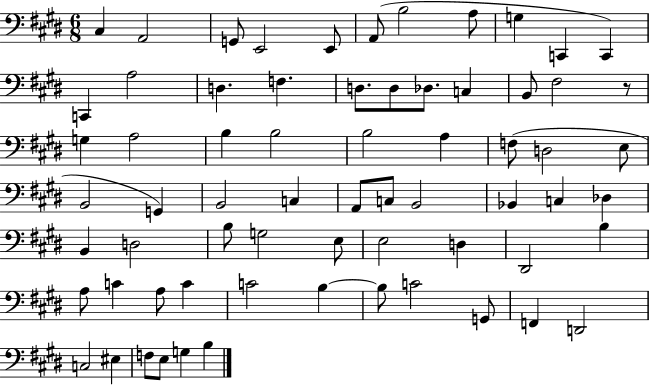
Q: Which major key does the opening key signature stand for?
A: E major